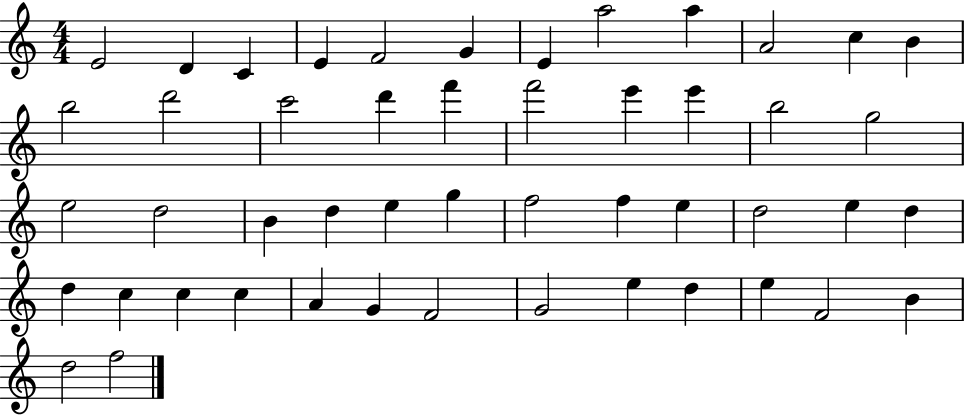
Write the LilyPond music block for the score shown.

{
  \clef treble
  \numericTimeSignature
  \time 4/4
  \key c \major
  e'2 d'4 c'4 | e'4 f'2 g'4 | e'4 a''2 a''4 | a'2 c''4 b'4 | \break b''2 d'''2 | c'''2 d'''4 f'''4 | f'''2 e'''4 e'''4 | b''2 g''2 | \break e''2 d''2 | b'4 d''4 e''4 g''4 | f''2 f''4 e''4 | d''2 e''4 d''4 | \break d''4 c''4 c''4 c''4 | a'4 g'4 f'2 | g'2 e''4 d''4 | e''4 f'2 b'4 | \break d''2 f''2 | \bar "|."
}